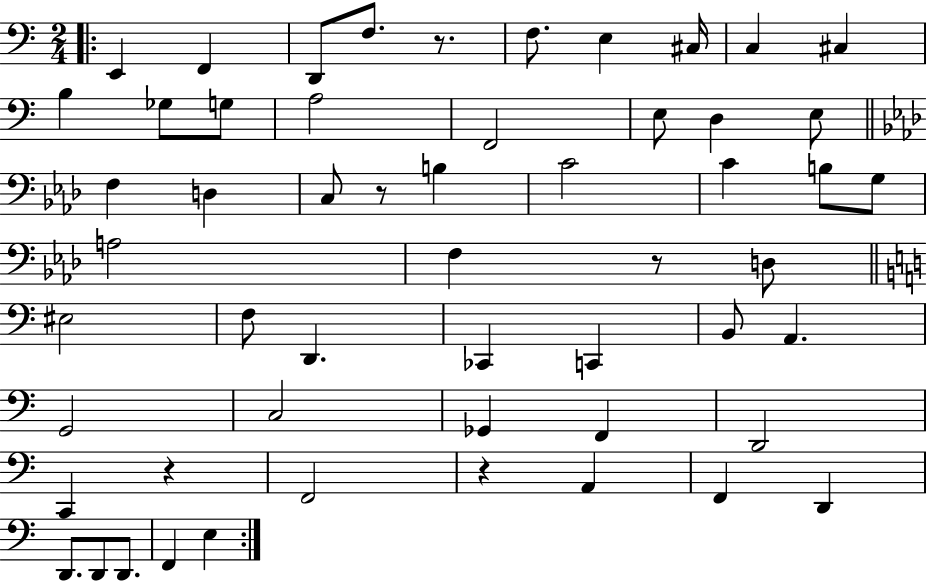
{
  \clef bass
  \numericTimeSignature
  \time 2/4
  \key c \major
  \repeat volta 2 { \bar ".|:" e,4 f,4 | d,8 f8. r8. | f8. e4 cis16 | c4 cis4 | \break b4 ges8 g8 | a2 | f,2 | e8 d4 e8 | \break \bar "||" \break \key aes \major f4 d4 | c8 r8 b4 | c'2 | c'4 b8 g8 | \break a2 | f4 r8 d8 | \bar "||" \break \key c \major eis2 | f8 d,4. | ces,4 c,4 | b,8 a,4. | \break g,2 | c2 | ges,4 f,4 | d,2 | \break c,4 r4 | f,2 | r4 a,4 | f,4 d,4 | \break d,8. d,8 d,8. | f,4 e4 | }
}